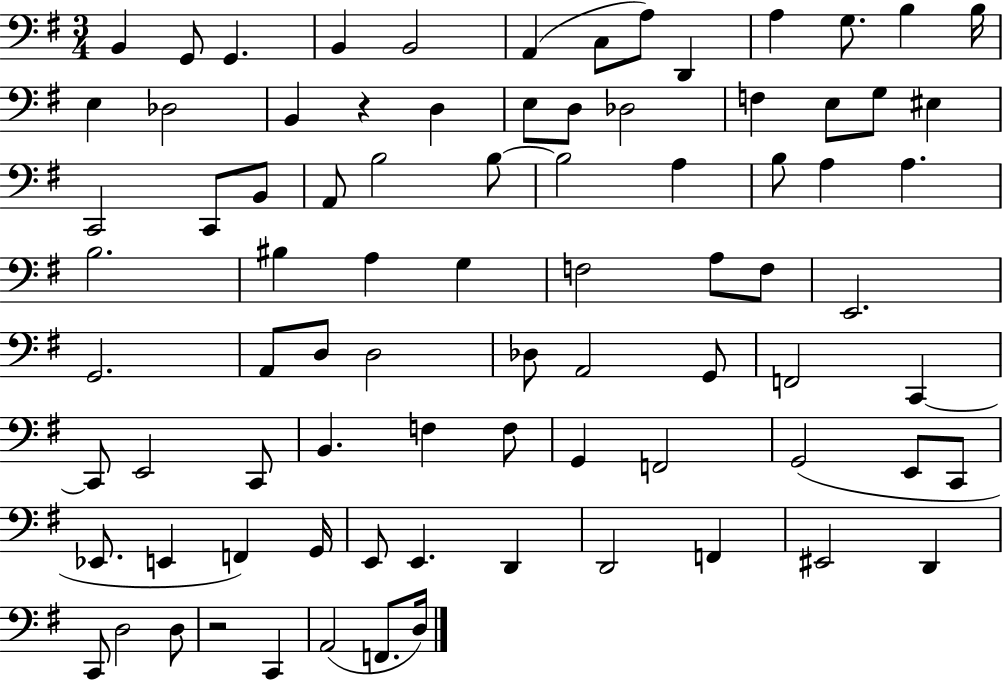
B2/q G2/e G2/q. B2/q B2/h A2/q C3/e A3/e D2/q A3/q G3/e. B3/q B3/s E3/q Db3/h B2/q R/q D3/q E3/e D3/e Db3/h F3/q E3/e G3/e E#3/q C2/h C2/e B2/e A2/e B3/h B3/e B3/h A3/q B3/e A3/q A3/q. B3/h. B#3/q A3/q G3/q F3/h A3/e F3/e E2/h. G2/h. A2/e D3/e D3/h Db3/e A2/h G2/e F2/h C2/q C2/e E2/h C2/e B2/q. F3/q F3/e G2/q F2/h G2/h E2/e C2/e Eb2/e. E2/q F2/q G2/s E2/e E2/q. D2/q D2/h F2/q E#2/h D2/q C2/e D3/h D3/e R/h C2/q A2/h F2/e. D3/s